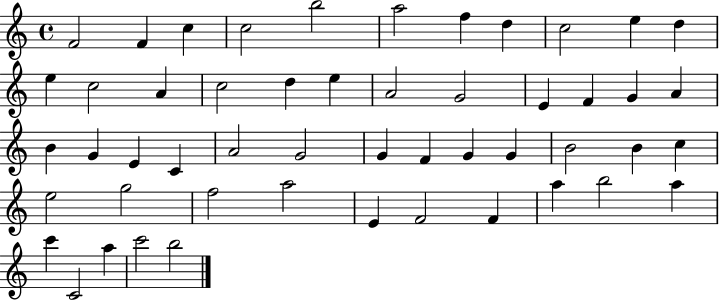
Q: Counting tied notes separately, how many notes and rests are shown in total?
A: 51